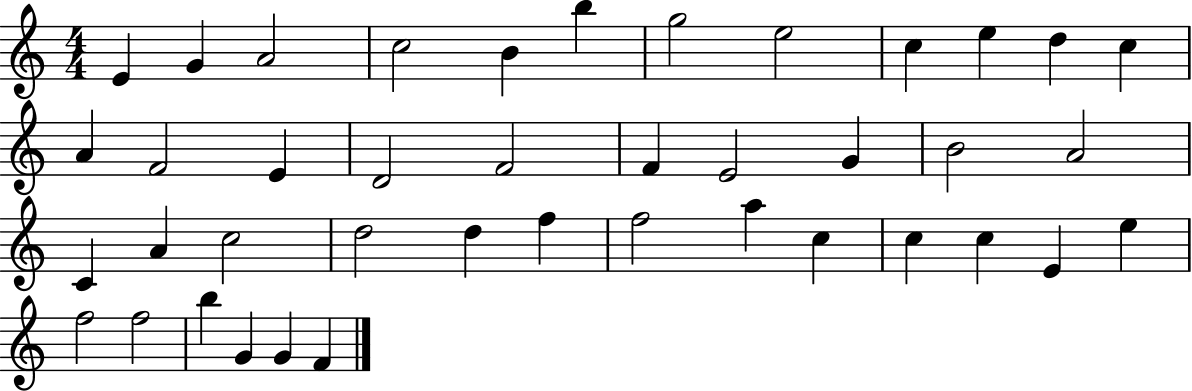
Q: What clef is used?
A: treble